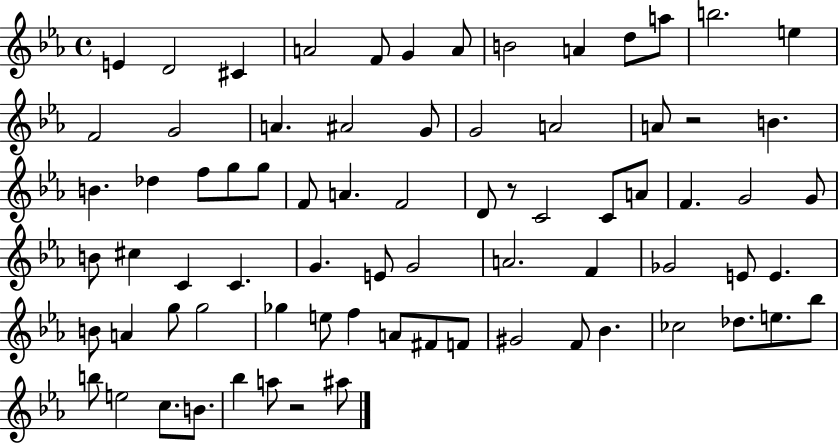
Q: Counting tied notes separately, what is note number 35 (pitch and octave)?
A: F4